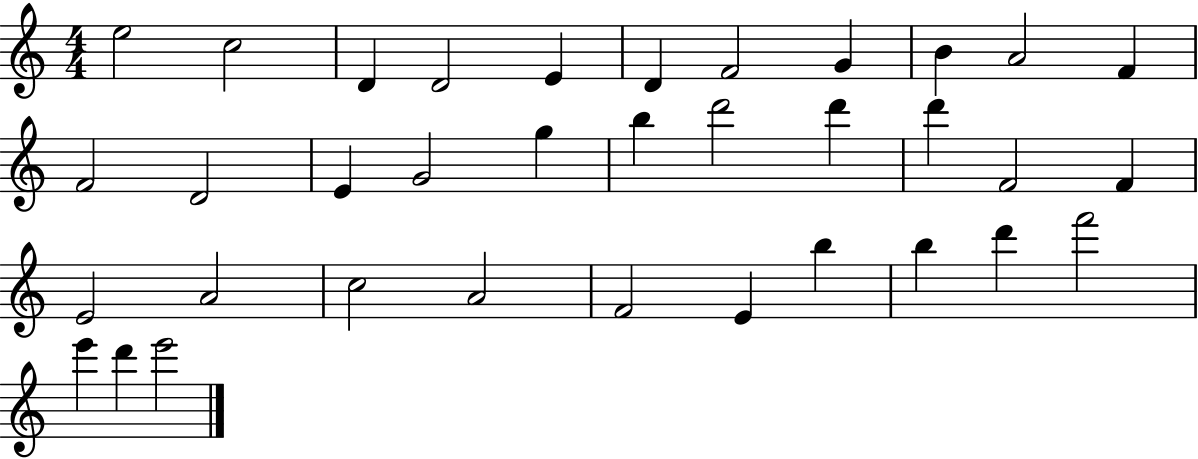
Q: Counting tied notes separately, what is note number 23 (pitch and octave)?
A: E4